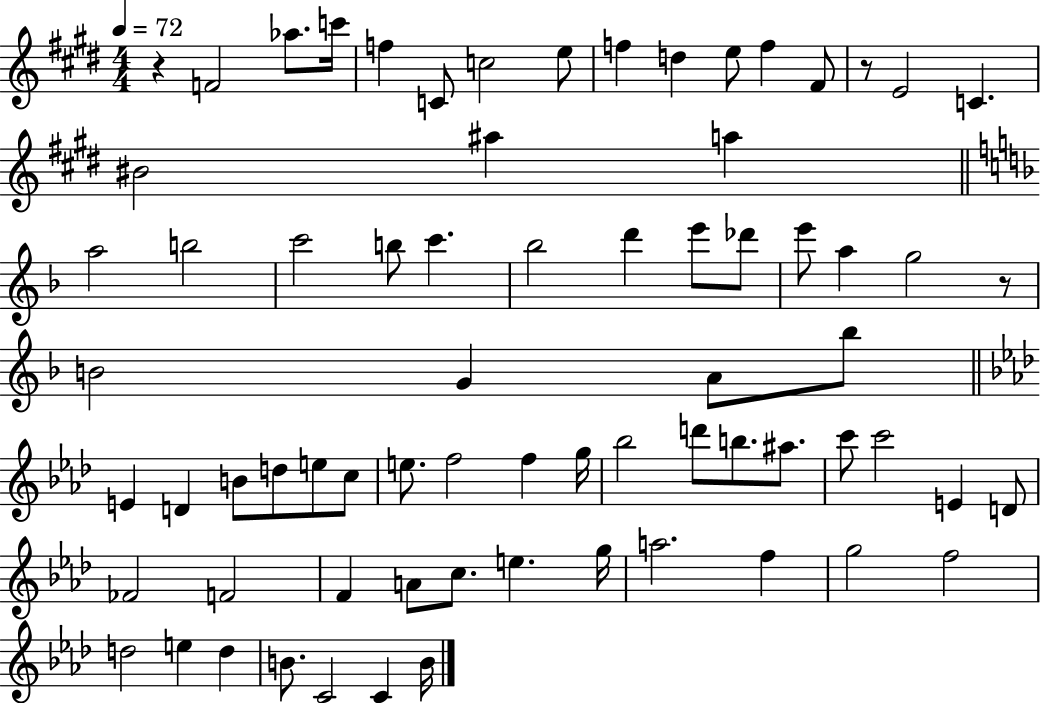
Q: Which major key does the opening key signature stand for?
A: E major